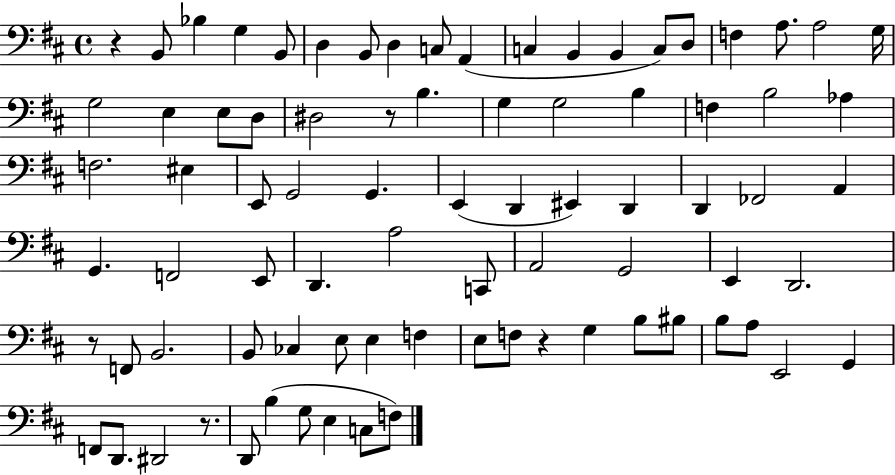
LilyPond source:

{
  \clef bass
  \time 4/4
  \defaultTimeSignature
  \key d \major
  r4 b,8 bes4 g4 b,8 | d4 b,8 d4 c8 a,4( | c4 b,4 b,4 c8) d8 | f4 a8. a2 g16 | \break g2 e4 e8 d8 | dis2 r8 b4. | g4 g2 b4 | f4 b2 aes4 | \break f2. eis4 | e,8 g,2 g,4. | e,4( d,4 eis,4) d,4 | d,4 fes,2 a,4 | \break g,4. f,2 e,8 | d,4. a2 c,8 | a,2 g,2 | e,4 d,2. | \break r8 f,8 b,2. | b,8 ces4 e8 e4 f4 | e8 f8 r4 g4 b8 bis8 | b8 a8 e,2 g,4 | \break f,8 d,8. dis,2 r8. | d,8 b4( g8 e4 c8 f8) | \bar "|."
}